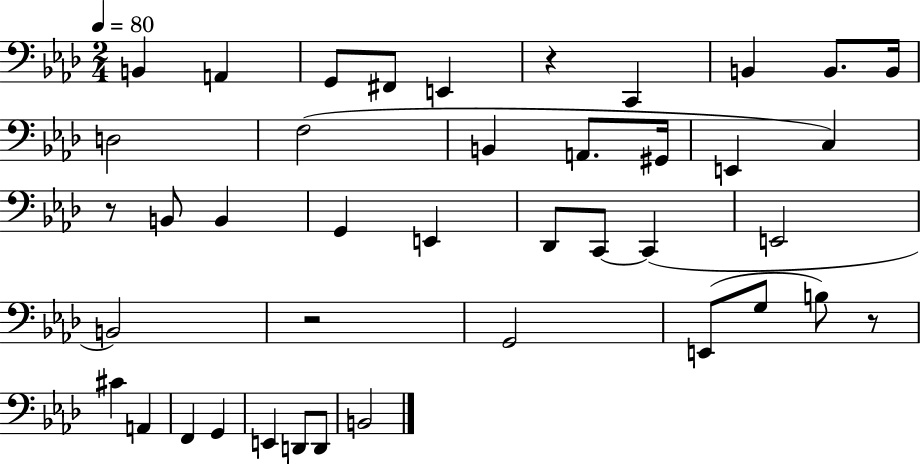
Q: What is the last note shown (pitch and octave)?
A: B2